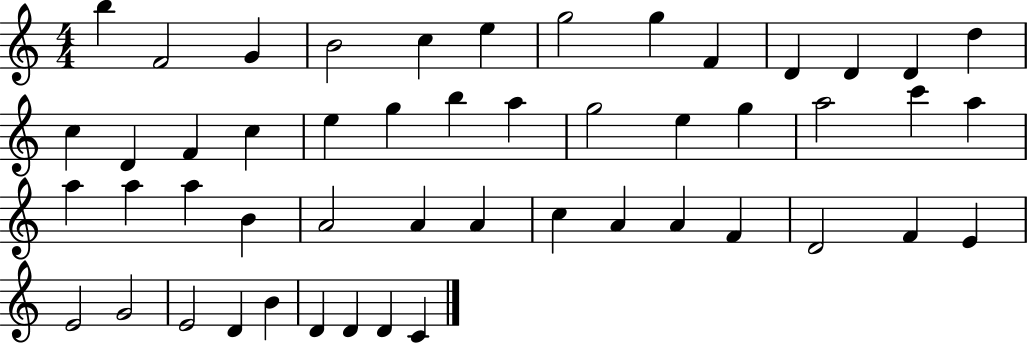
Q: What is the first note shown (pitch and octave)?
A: B5